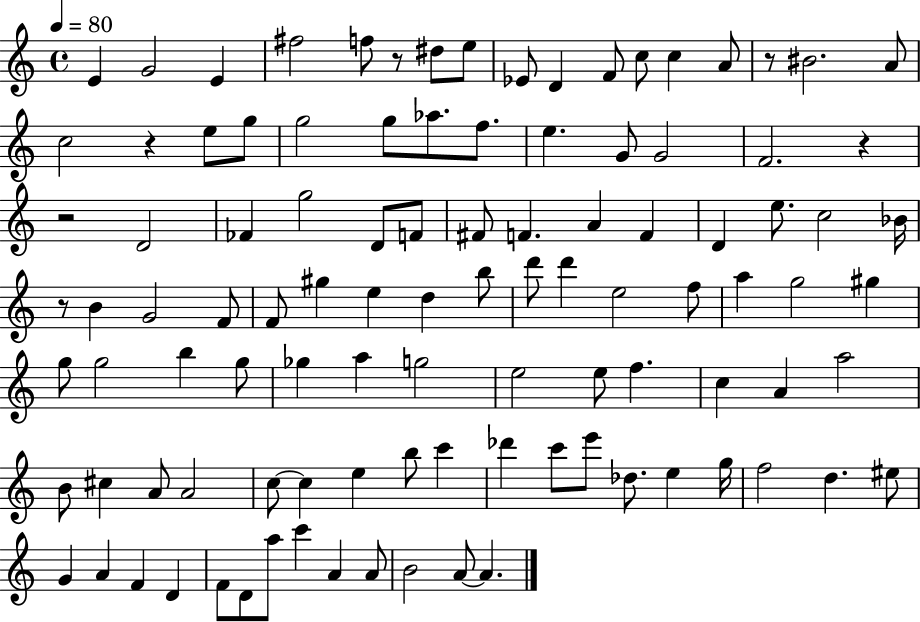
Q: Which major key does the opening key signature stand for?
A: C major